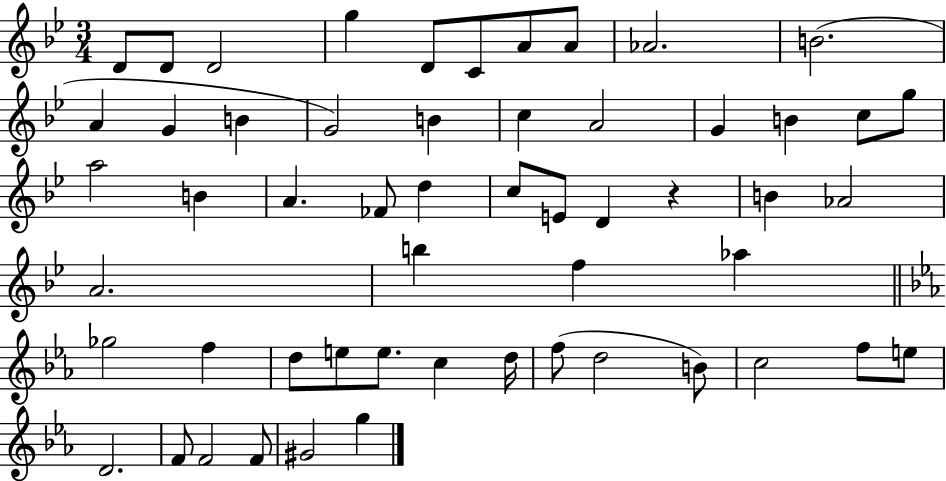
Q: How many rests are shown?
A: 1